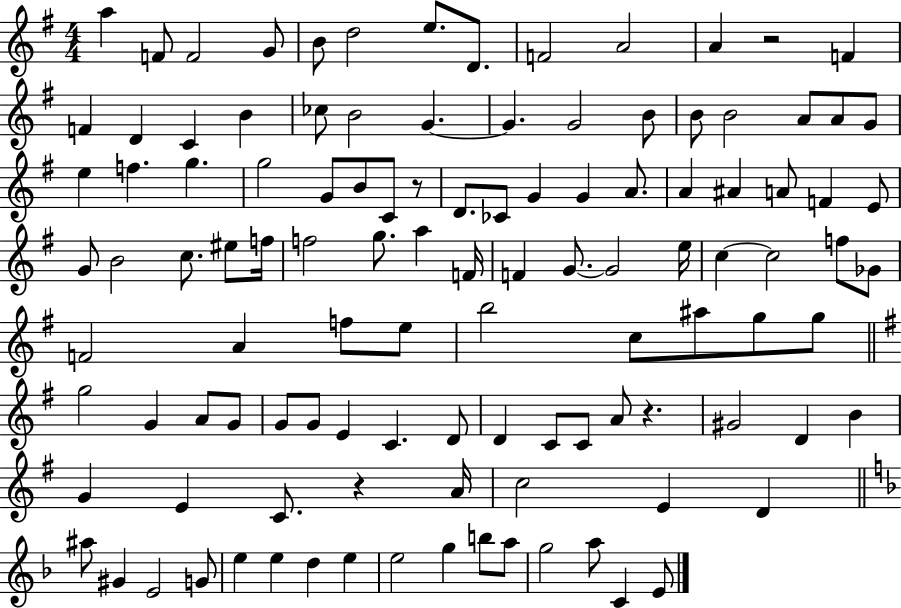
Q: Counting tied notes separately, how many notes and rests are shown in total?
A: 113